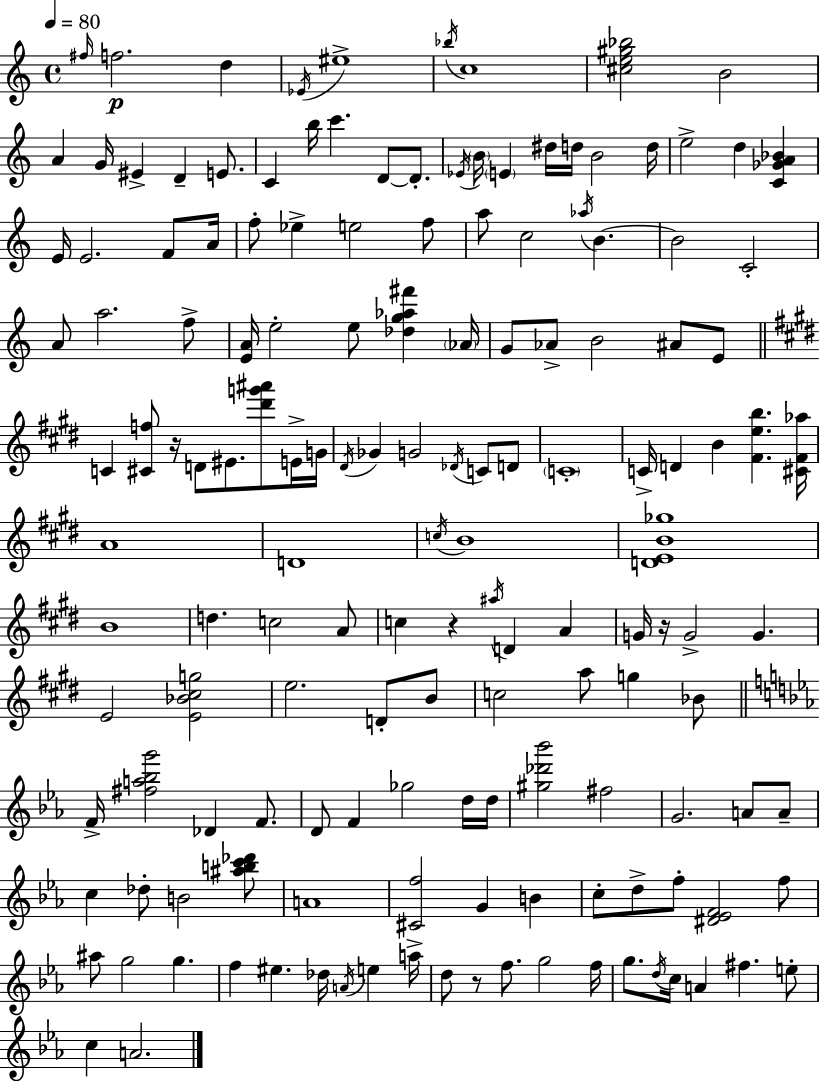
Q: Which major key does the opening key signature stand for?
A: C major